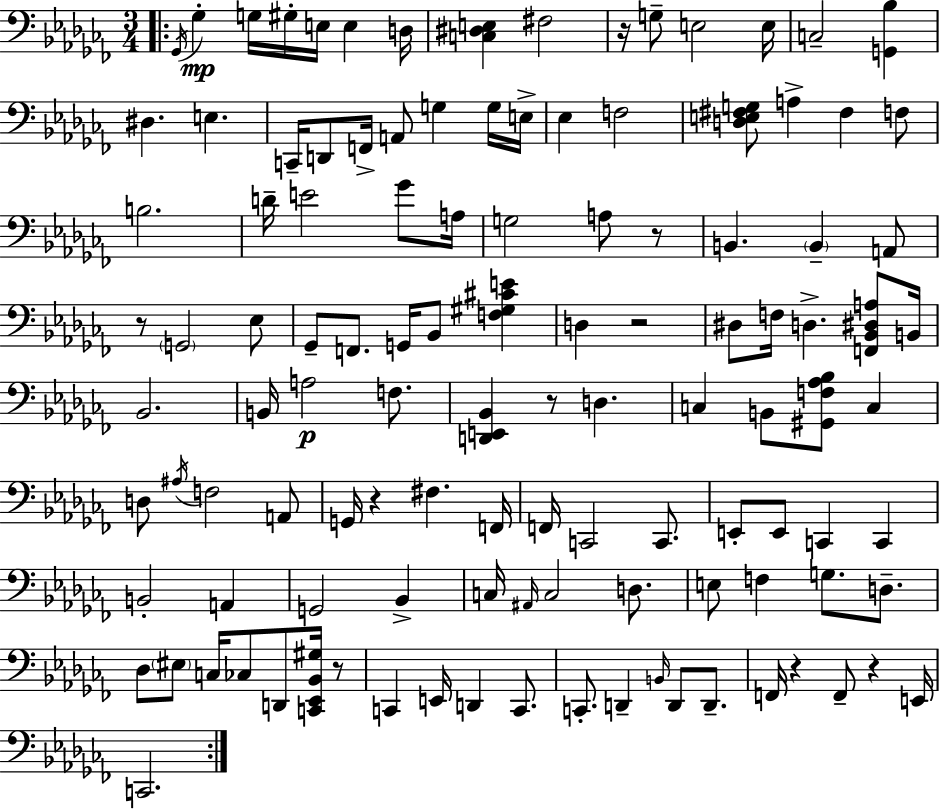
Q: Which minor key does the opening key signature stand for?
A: Ab minor